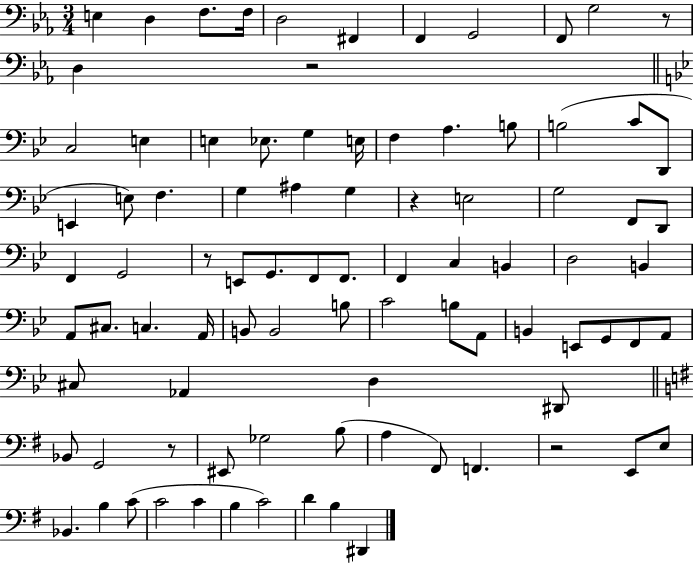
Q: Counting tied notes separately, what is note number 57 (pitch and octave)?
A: G2